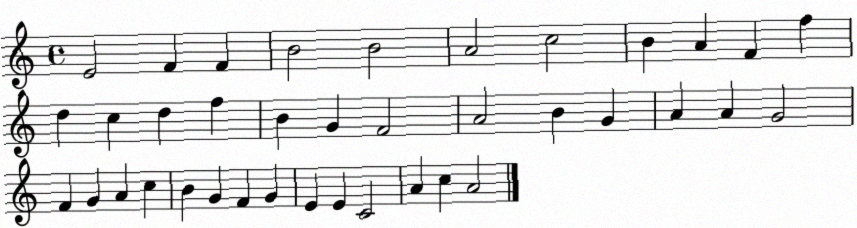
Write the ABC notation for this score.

X:1
T:
M:C
L:1/8
K:C
E4 F2 F2 | B4 B4 | A4 c4 | B2 A2 F2 f2 |
d2 c2 d2 f2 | B2 G2 F4 | A4 B2 G2 | A2 A2 G4 |
F2 G2 A2 c2 | B2 G2 F2 G2 | E2 E2 C4 | A2 c2 A4 |]